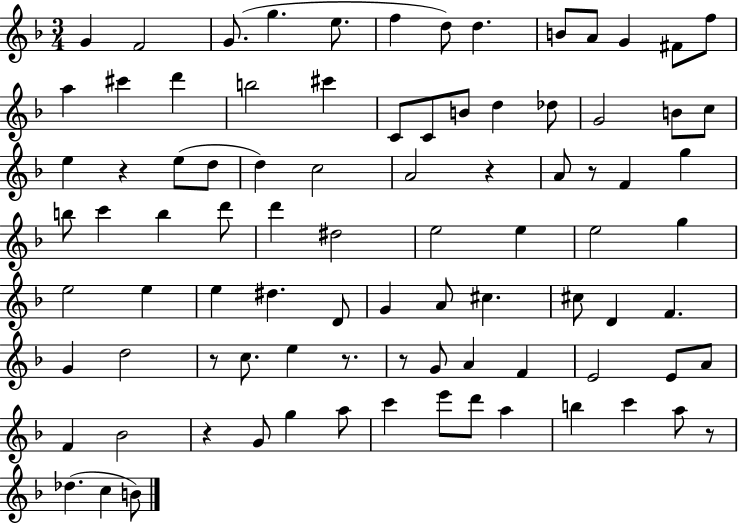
{
  \clef treble
  \numericTimeSignature
  \time 3/4
  \key f \major
  g'4 f'2 | g'8.( g''4. e''8. | f''4 d''8) d''4. | b'8 a'8 g'4 fis'8 f''8 | \break a''4 cis'''4 d'''4 | b''2 cis'''4 | c'8 c'8 b'8 d''4 des''8 | g'2 b'8 c''8 | \break e''4 r4 e''8( d''8 | d''4) c''2 | a'2 r4 | a'8 r8 f'4 g''4 | \break b''8 c'''4 b''4 d'''8 | d'''4 dis''2 | e''2 e''4 | e''2 g''4 | \break e''2 e''4 | e''4 dis''4. d'8 | g'4 a'8 cis''4. | cis''8 d'4 f'4. | \break g'4 d''2 | r8 c''8. e''4 r8. | r8 g'8 a'4 f'4 | e'2 e'8 a'8 | \break f'4 bes'2 | r4 g'8 g''4 a''8 | c'''4 e'''8 d'''8 a''4 | b''4 c'''4 a''8 r8 | \break des''4.( c''4 b'8) | \bar "|."
}